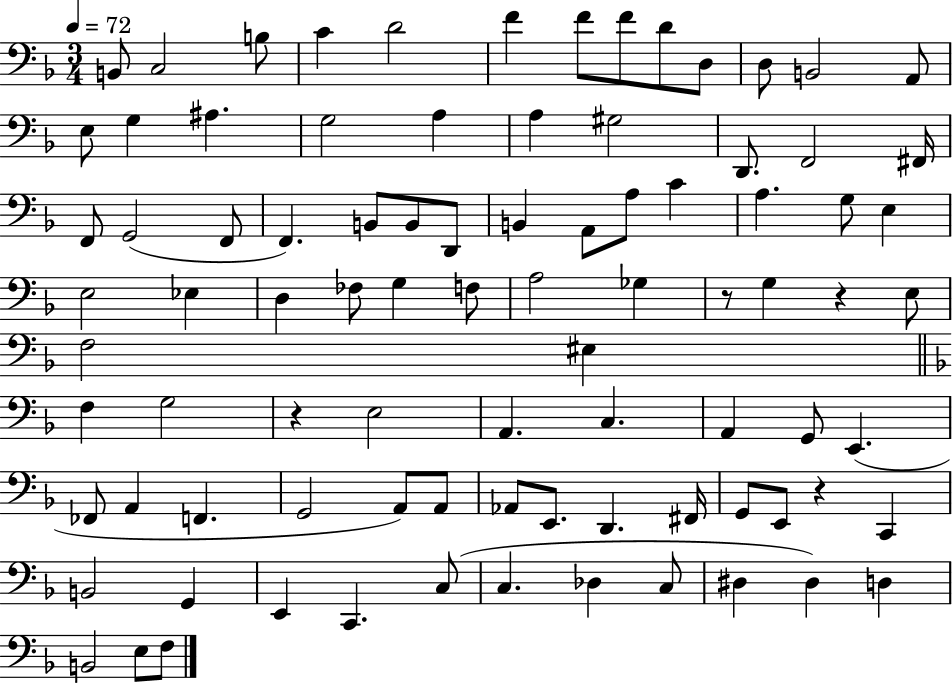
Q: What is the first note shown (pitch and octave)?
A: B2